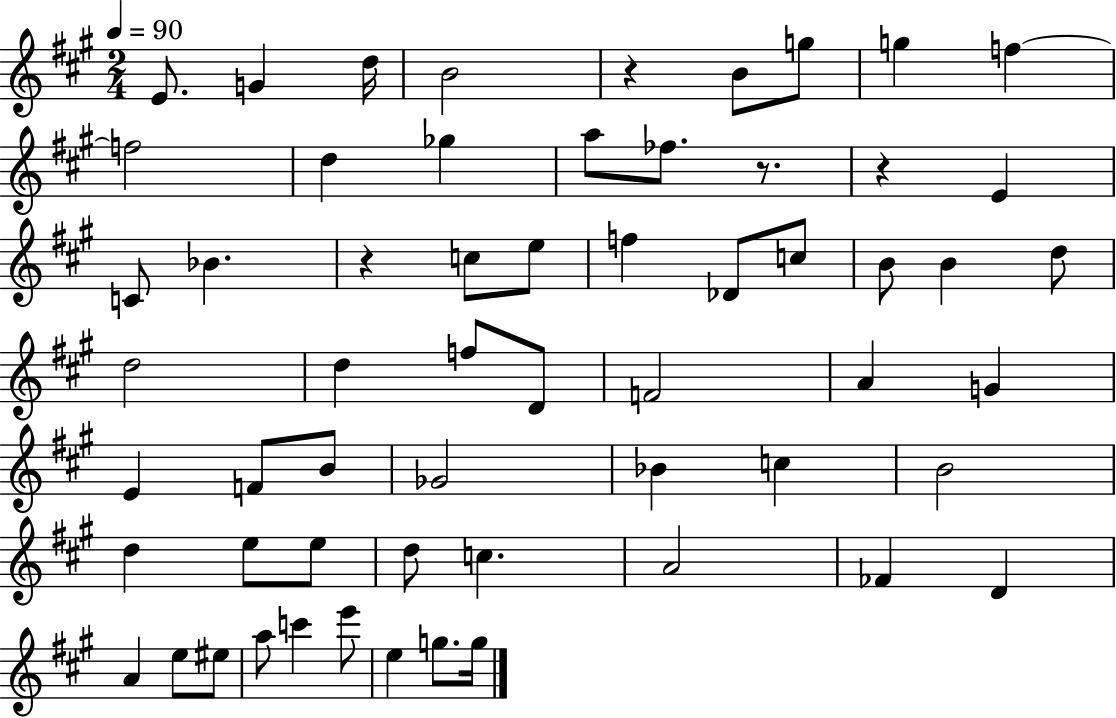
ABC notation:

X:1
T:
M:2/4
L:1/8
Q:1/4=90
K:A
E3/2 =G2 d/2 | B4 | z2 B =g | =g2 =f2- |
=f4 | d2 _g2 | a _f3/2 z3/2 | z2 E2 |
=C _B3 | z2 =c e | =f2 _D =c | B B2 d |
d4 | d2 =f D | =F4 | A2 =G2 |
E2 =F B | _G4 | _B2 =c2 | B4 |
d2 e e | d =c3 | A4 | _F2 D2 |
A2 e ^e | a =c'2 e' | e2 =g3/2 =g/2 |]